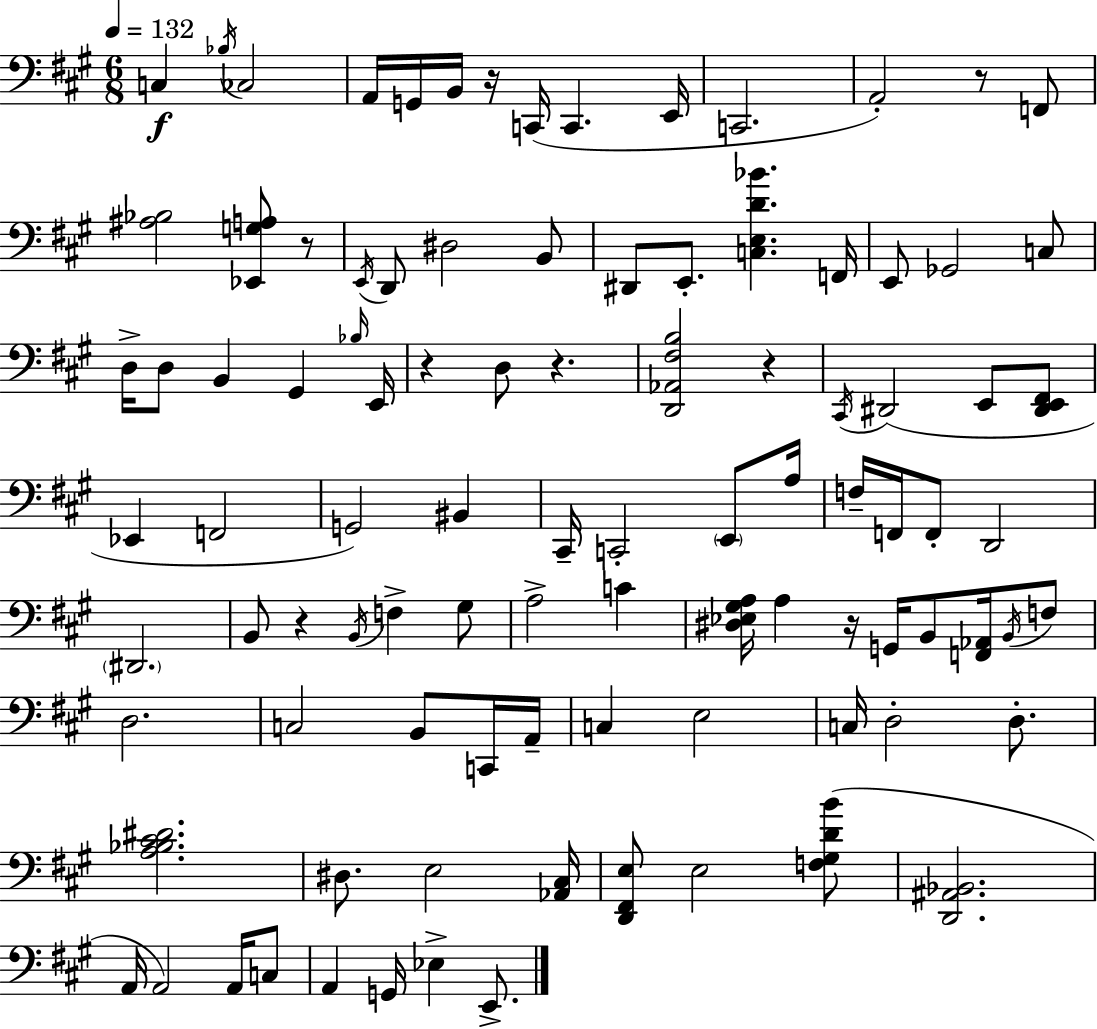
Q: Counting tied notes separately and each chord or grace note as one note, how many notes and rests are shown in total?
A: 97